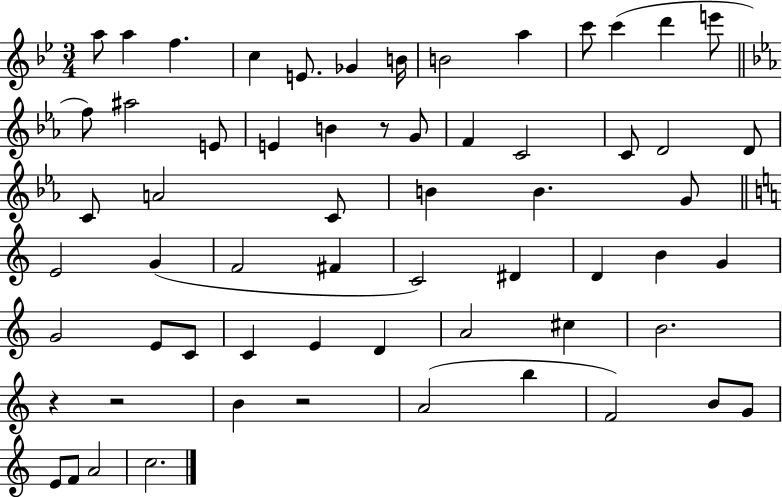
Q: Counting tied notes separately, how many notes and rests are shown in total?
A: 62